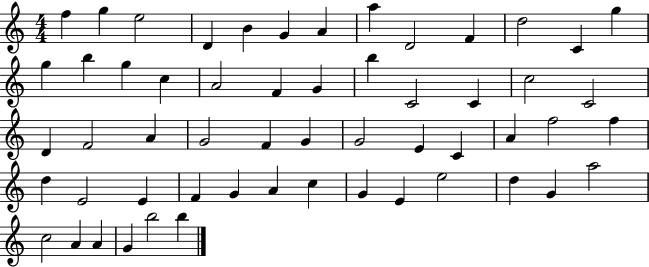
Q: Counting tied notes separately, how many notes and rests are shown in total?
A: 56